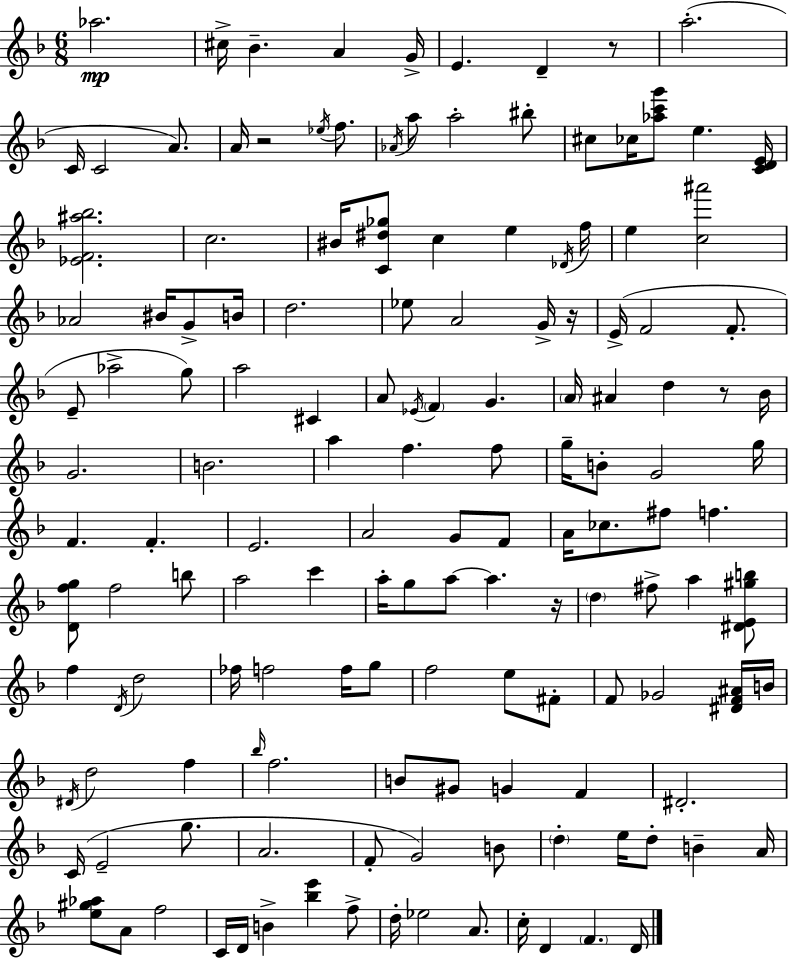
{
  \clef treble
  \numericTimeSignature
  \time 6/8
  \key d \minor
  aes''2.\mp | cis''16-> bes'4.-- a'4 g'16-> | e'4. d'4-- r8 | a''2.-.( | \break c'16 c'2 a'8.) | a'16 r2 \acciaccatura { ees''16 } f''8. | \acciaccatura { aes'16 } a''8 a''2-. bis''8-. | cis''8 ces''16 <aes'' c''' g'''>8 e''4. <c' d' e'>16 | \break <ees' f' ais'' bes''>2. | c''2. | bis'16 <c' dis'' ges''>8 c''4 e''4 \acciaccatura { des'16 } f''16 | e''4 <c'' ais'''>2 | \break aes'2 bis'16 g'8-> b'16 | d''2. | ees''8 a'2 g'16-> r16 | e'16->( f'2 f'8.-. | \break e'8-- aes''2-> g''8) | a''2 cis'4 | a'8 \acciaccatura { ees'16 } \parenthesize f'4 g'4. | \parenthesize a'16 ais'4 d''4 r8 bes'16 | \break g'2. | b'2. | a''4 f''4. f''8 | g''16-- b'8-. g'2 g''16 | \break f'4. f'4.-. | e'2. | a'2 g'8 f'8 | a'16 ces''8. fis''8 f''4. | \break <d' f'' g''>8 f''2 b''8 | a''2 c'''4 | a''16-. g''8 a''8~ a''4. r16 | \parenthesize d''4 fis''8-> a''4 <dis' e' gis'' b''>8 | \break f''4 \acciaccatura { d'16 } d''2 | fes''16 f''2 f''16 g''8 | f''2 e''8 fis'8-. | f'8 ges'2 <dis' f' ais'>16 b'16 | \break \acciaccatura { dis'16 } d''2 f''4 | \grace { bes''16 } f''2. | b'8 gis'8 g'4 f'4 | dis'2.-. | \break c'16( e'2-- g''8. | a'2. | f'8-. g'2) b'8 | \parenthesize d''4-. e''16 d''8-. b'4-- a'16 | \break <e'' gis'' aes''>8 a'8 f''2 | c'16 d'16 b'4-> <bes'' e'''>4 f''8-> | d''16-. ees''2 a'8. | c''16-. d'4 \parenthesize f'4. d'16 | \break \bar "|."
}